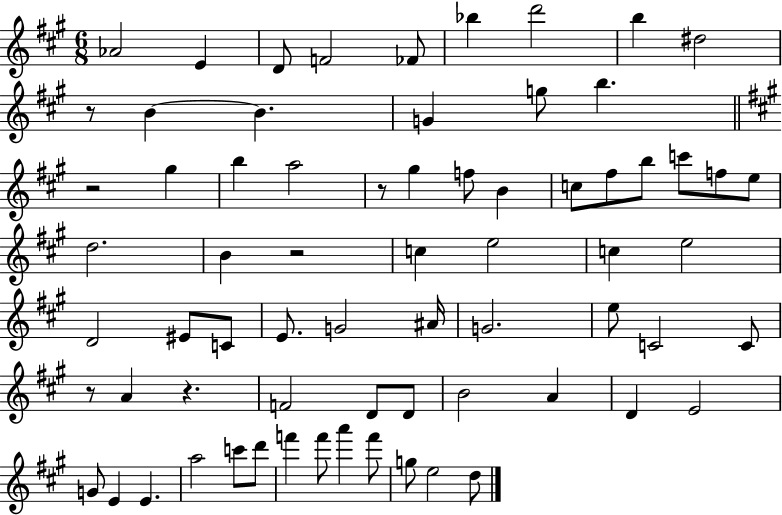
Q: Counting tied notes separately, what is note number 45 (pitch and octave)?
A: D4